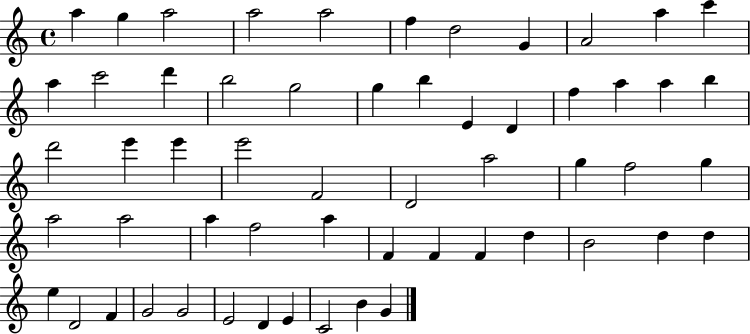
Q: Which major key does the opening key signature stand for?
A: C major